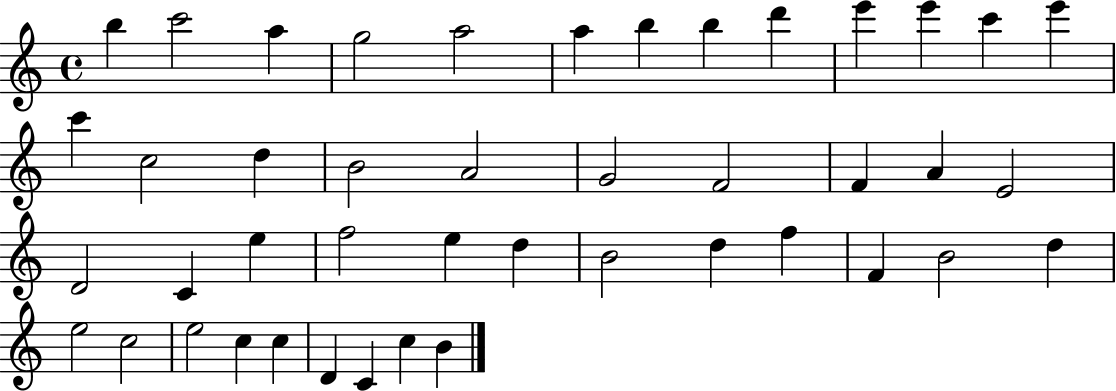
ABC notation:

X:1
T:
M:C
L:1/8
K:C
b2 c'4 a2 | g4 a4 | a2 b2 b2 d'2 | e'2 e'2 c'2 e'2 |
c'2 c4 d2 | B4 A4 | G4 F4 | F2 A2 E4 |
D4 C2 e2 | f4 e2 d2 | B4 d2 f2 | F2 B4 d2 |
e4 c4 | e4 c2 c2 | D2 C2 c2 B2 |]